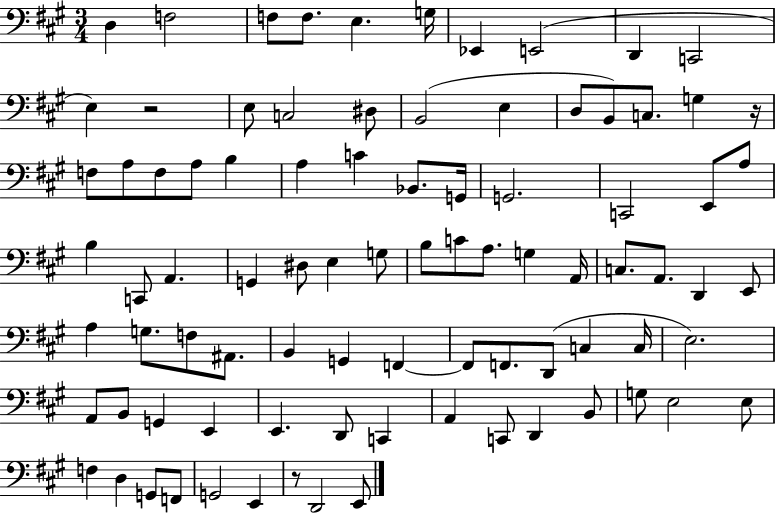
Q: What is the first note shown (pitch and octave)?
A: D3